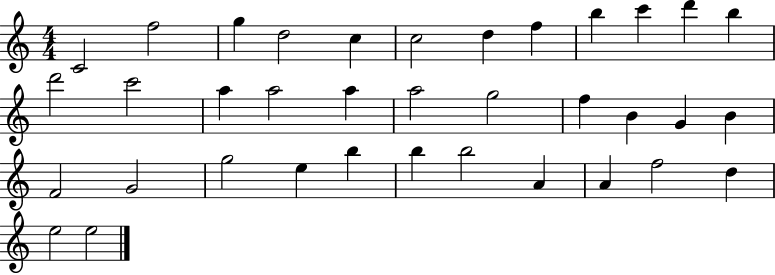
C4/h F5/h G5/q D5/h C5/q C5/h D5/q F5/q B5/q C6/q D6/q B5/q D6/h C6/h A5/q A5/h A5/q A5/h G5/h F5/q B4/q G4/q B4/q F4/h G4/h G5/h E5/q B5/q B5/q B5/h A4/q A4/q F5/h D5/q E5/h E5/h